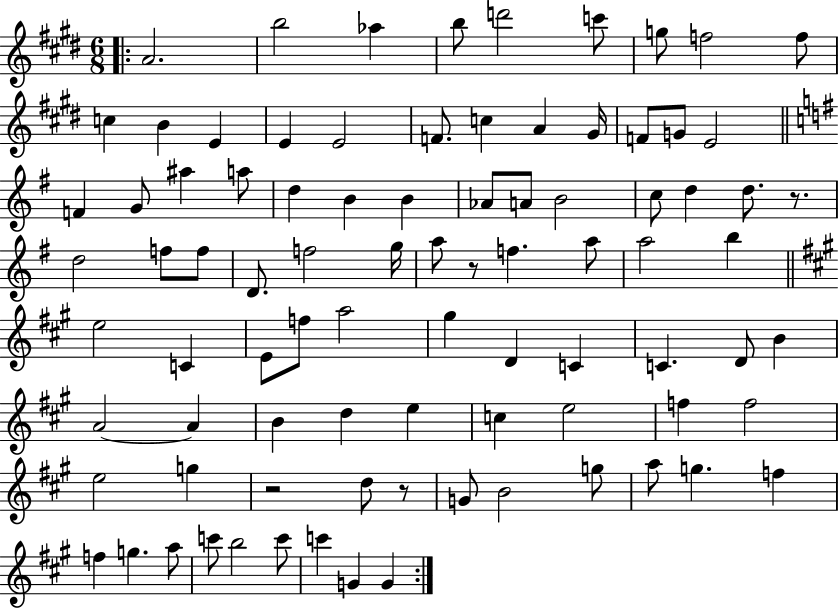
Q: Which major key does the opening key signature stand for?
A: E major